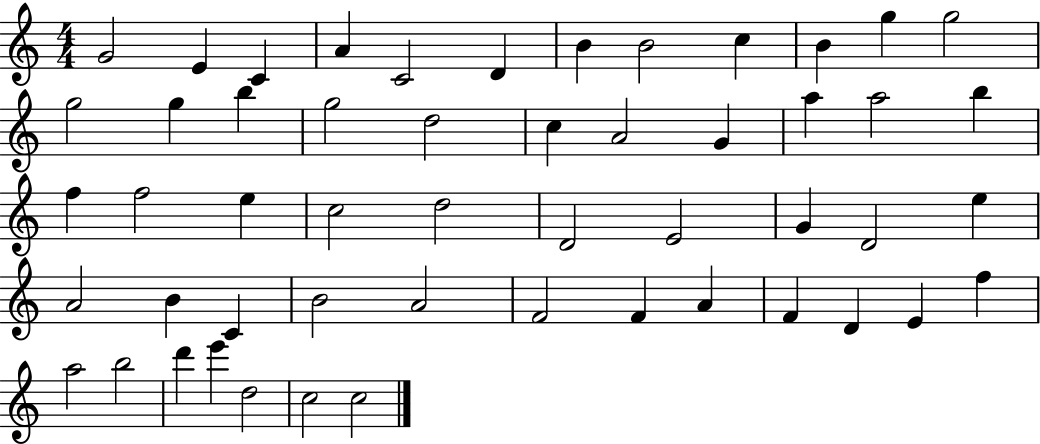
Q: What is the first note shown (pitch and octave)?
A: G4